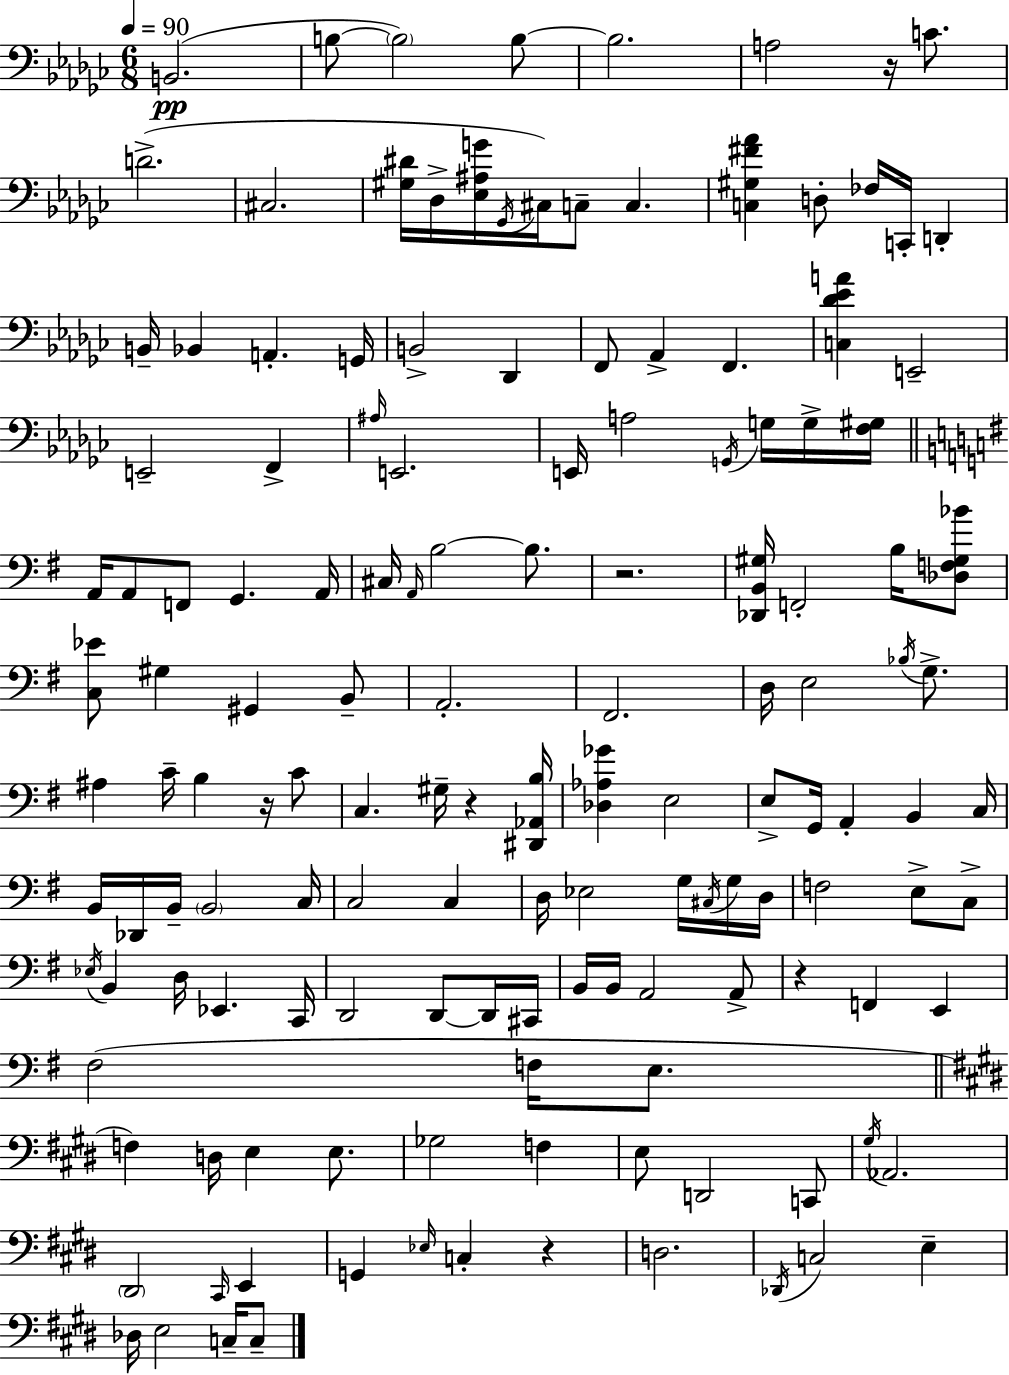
B2/h. B3/e B3/h B3/e B3/h. A3/h R/s C4/e. D4/h. C#3/h. [G#3,D#4]/s Db3/s [Eb3,A#3,G4]/s {Gb2/s} C#3/s C3/e C3/q. [C3,G#3,F#4,Ab4]/q D3/e Fb3/s C2/s D2/q B2/s Bb2/q A2/q. G2/s B2/h Db2/q F2/e Ab2/q F2/q. [C3,Db4,Eb4,A4]/q E2/h E2/h F2/q {A#3/s} E2/h. E2/s A3/h {G2/s} G3/s G3/s [F3,G#3]/s A2/s A2/e F2/e G2/q. A2/s C#3/s {A2/s} B3/h B3/e. R/h. [Db2,B2,G#3]/s F2/h B3/s [Db3,F3,G#3,Bb4]/e [C3,Eb4]/e G#3/q G#2/q B2/e A2/h. F#2/h. D3/s E3/h {Bb3/s} G3/e. A#3/q C4/s B3/q R/s C4/e C3/q. G#3/s R/q [D#2,Ab2,B3]/s [Db3,Ab3,Gb4]/q E3/h E3/e G2/s A2/q B2/q C3/s B2/s Db2/s B2/s B2/h C3/s C3/h C3/q D3/s Eb3/h G3/s {C#3/s} G3/s D3/s F3/h E3/e C3/e {Eb3/s} B2/q D3/s Eb2/q. C2/s D2/h D2/e D2/s C#2/s B2/s B2/s A2/h A2/e R/q F2/q E2/q F#3/h F3/s E3/e. F3/q D3/s E3/q E3/e. Gb3/h F3/q E3/e D2/h C2/e {G#3/s} Ab2/h. D#2/h {C#2/s} E2/q G2/q {Eb3/s} C3/q R/q D3/h. {Db2/s} C3/h E3/q Db3/s E3/h C3/s C3/e